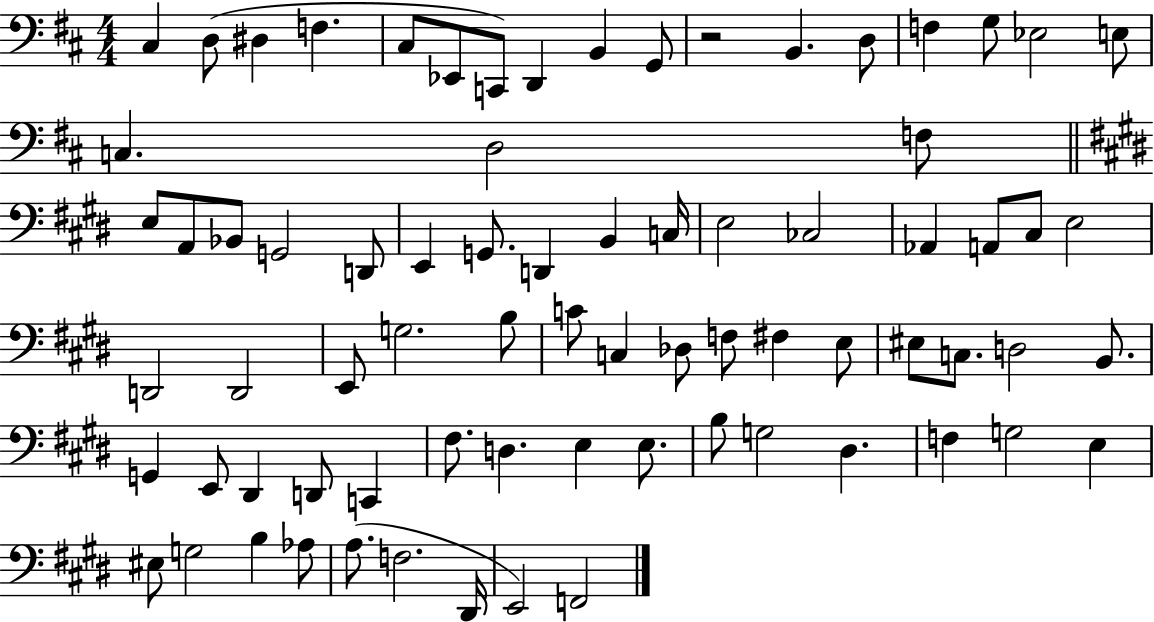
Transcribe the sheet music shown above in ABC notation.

X:1
T:
M:4/4
L:1/8
K:D clef=bass
C,2 (D, ^D,2 =F,3 | C, _E,, =C,,) D,,2 B,,2 G,, | z4 B,,3 D, | =F,2 G, _E,4 =E, |
=C,3 D,4 =F, ||
K:E clef=bass
E, A,, _B,, =G,,4 =D,, | E,,2 =G,,3/2 =D,,2 B,,2 =C,/2 | E,4 _C,4 | _A,,2 =A,, C, E,4 |
=D,,4 =D,,4 | E,, =G,6 B, | =C =C,2 _D, =F, ^F,2 E, | ^E, =C,3/2 =D,4 B,,3/2 |
=G,,2 E,, D,,2 =D,, =C,,2 | F,3/2 =D,3 E,2 E,3/2 | B, =G,4 D,3 | =F,2 =G,4 E,2 |
^E, =G,4 B,2 _A, | (A,3/2 =F,6 D,,/2 | E,,4) =F,,4 |]